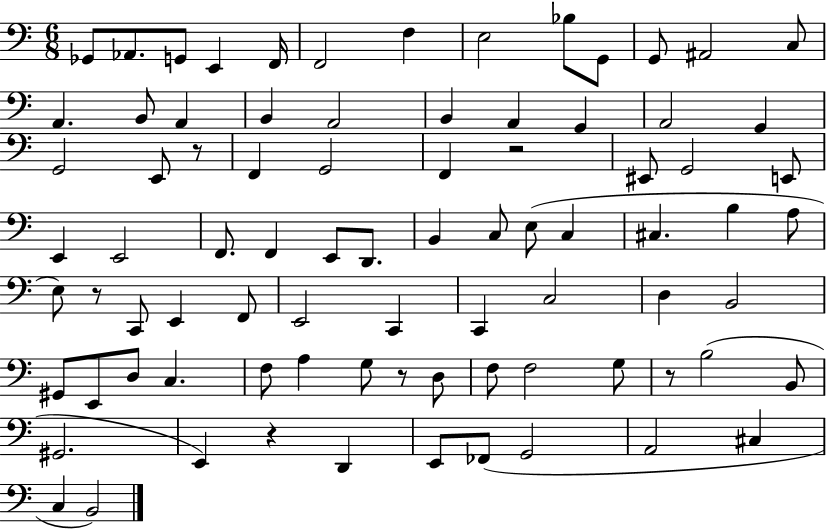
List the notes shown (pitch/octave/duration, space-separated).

Gb2/e Ab2/e. G2/e E2/q F2/s F2/h F3/q E3/h Bb3/e G2/e G2/e A#2/h C3/e A2/q. B2/e A2/q B2/q A2/h B2/q A2/q G2/q A2/h G2/q G2/h E2/e R/e F2/q G2/h F2/q R/h E#2/e G2/h E2/e E2/q E2/h F2/e. F2/q E2/e D2/e. B2/q C3/e E3/e C3/q C#3/q. B3/q A3/e E3/e R/e C2/e E2/q F2/e E2/h C2/q C2/q C3/h D3/q B2/h G#2/e E2/e D3/e C3/q. F3/e A3/q G3/e R/e D3/e F3/e F3/h G3/e R/e B3/h B2/e G#2/h. E2/q R/q D2/q E2/e Fb2/e G2/h A2/h C#3/q C3/q B2/h